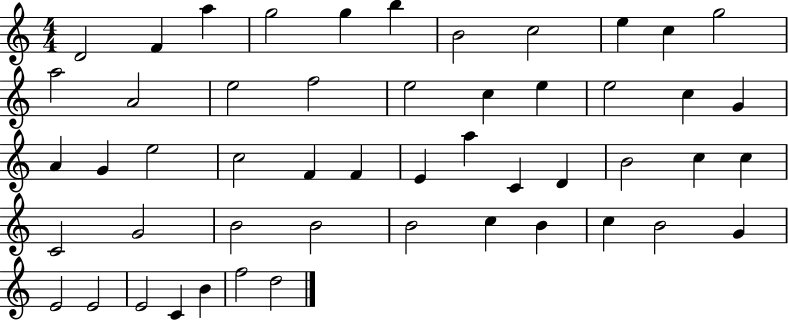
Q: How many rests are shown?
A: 0